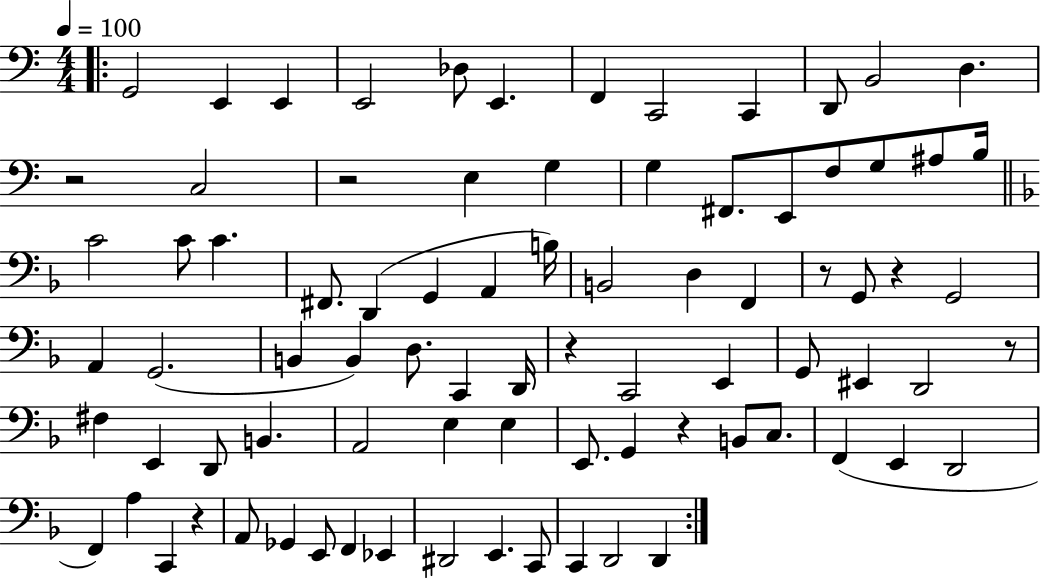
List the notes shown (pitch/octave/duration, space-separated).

G2/h E2/q E2/q E2/h Db3/e E2/q. F2/q C2/h C2/q D2/e B2/h D3/q. R/h C3/h R/h E3/q G3/q G3/q F#2/e. E2/e F3/e G3/e A#3/e B3/s C4/h C4/e C4/q. F#2/e. D2/q G2/q A2/q B3/s B2/h D3/q F2/q R/e G2/e R/q G2/h A2/q G2/h. B2/q B2/q D3/e. C2/q D2/s R/q C2/h E2/q G2/e E#2/q D2/h R/e F#3/q E2/q D2/e B2/q. A2/h E3/q E3/q E2/e. G2/q R/q B2/e C3/e. F2/q E2/q D2/h F2/q A3/q C2/q R/q A2/e Gb2/q E2/e F2/q Eb2/q D#2/h E2/q. C2/e C2/q D2/h D2/q